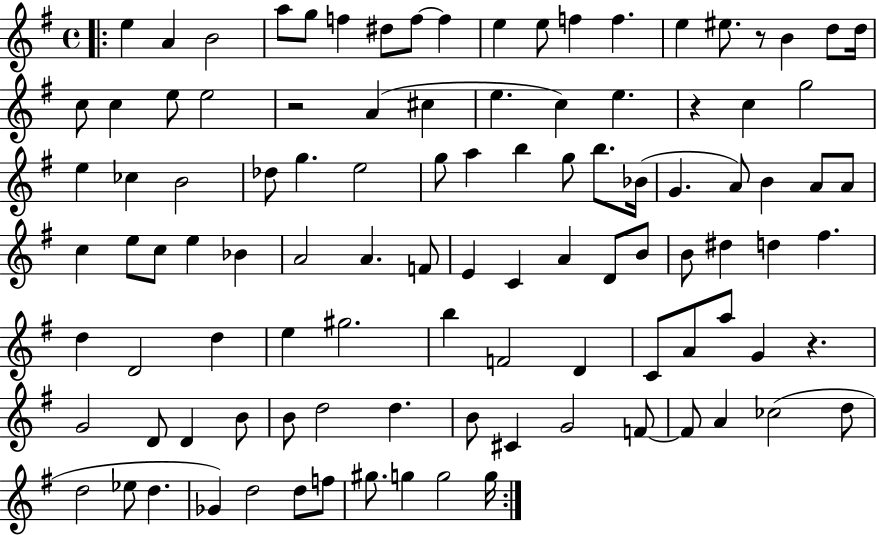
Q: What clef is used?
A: treble